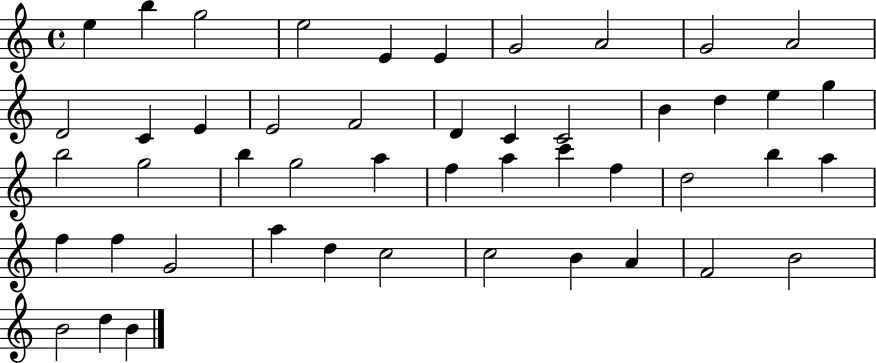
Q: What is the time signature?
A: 4/4